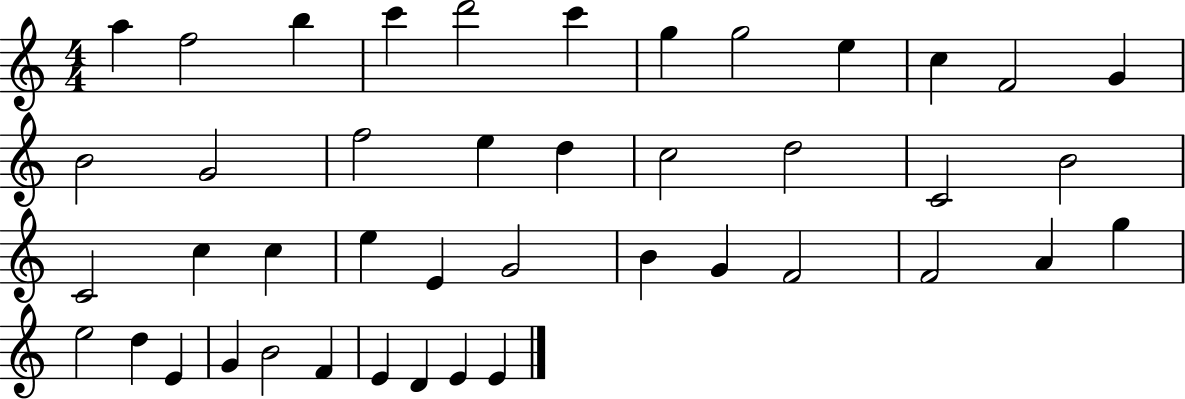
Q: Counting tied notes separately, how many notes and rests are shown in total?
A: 43